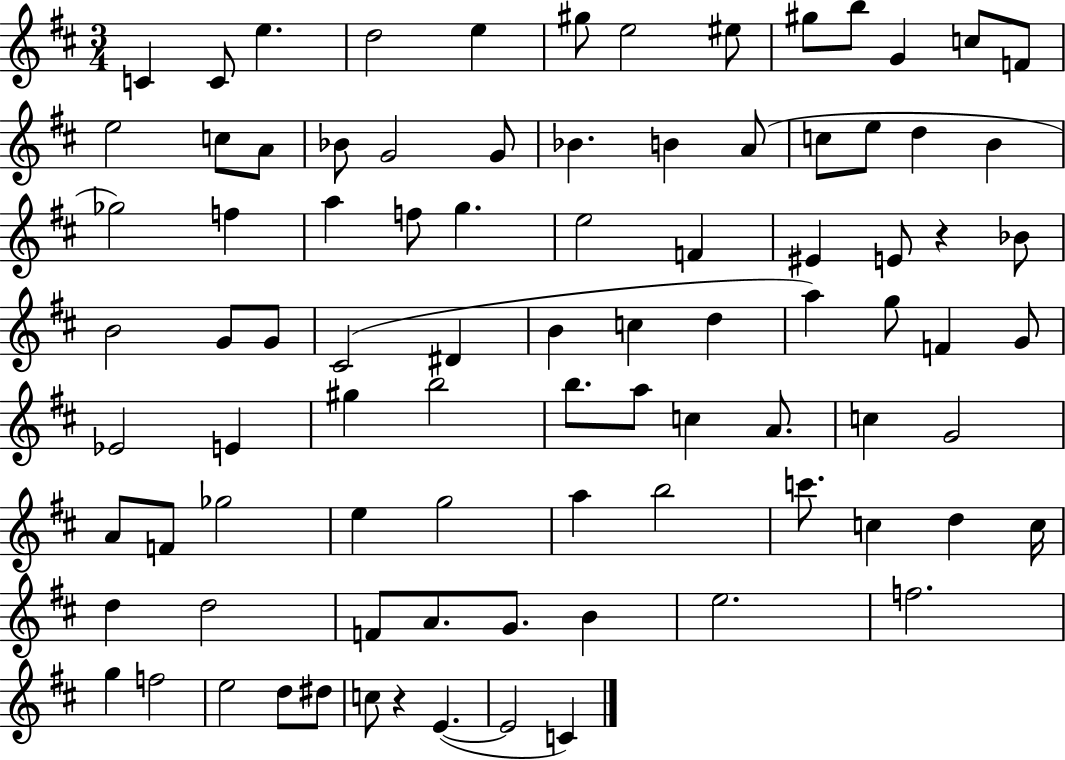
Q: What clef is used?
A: treble